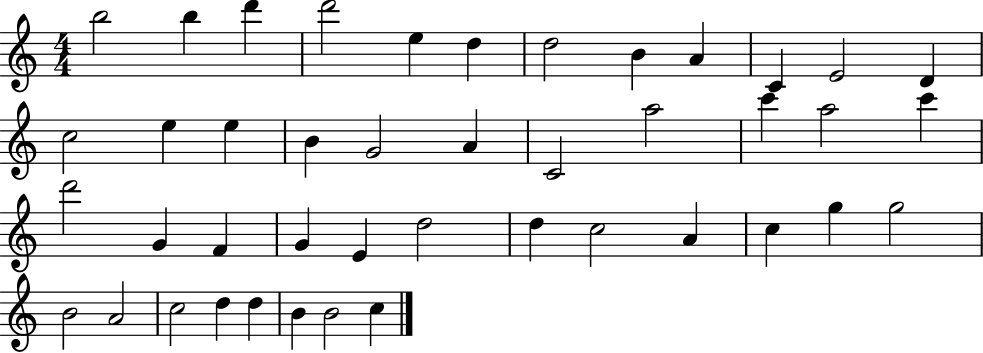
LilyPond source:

{
  \clef treble
  \numericTimeSignature
  \time 4/4
  \key c \major
  b''2 b''4 d'''4 | d'''2 e''4 d''4 | d''2 b'4 a'4 | c'4 e'2 d'4 | \break c''2 e''4 e''4 | b'4 g'2 a'4 | c'2 a''2 | c'''4 a''2 c'''4 | \break d'''2 g'4 f'4 | g'4 e'4 d''2 | d''4 c''2 a'4 | c''4 g''4 g''2 | \break b'2 a'2 | c''2 d''4 d''4 | b'4 b'2 c''4 | \bar "|."
}